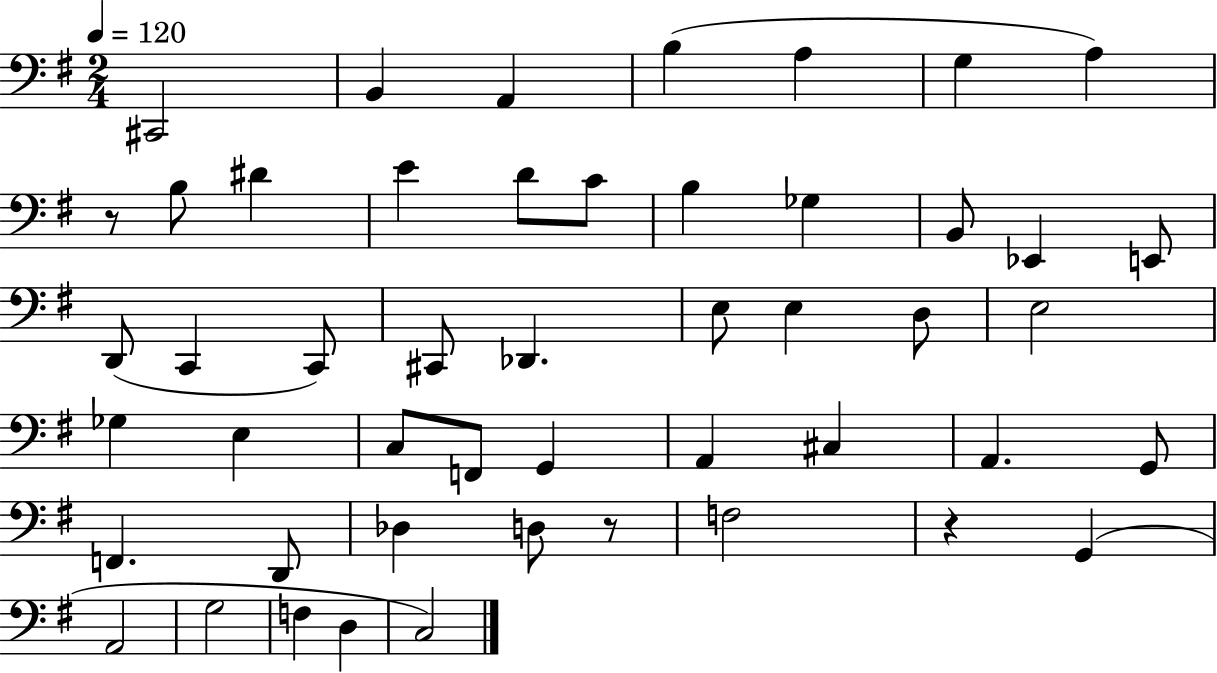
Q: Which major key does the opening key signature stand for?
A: G major